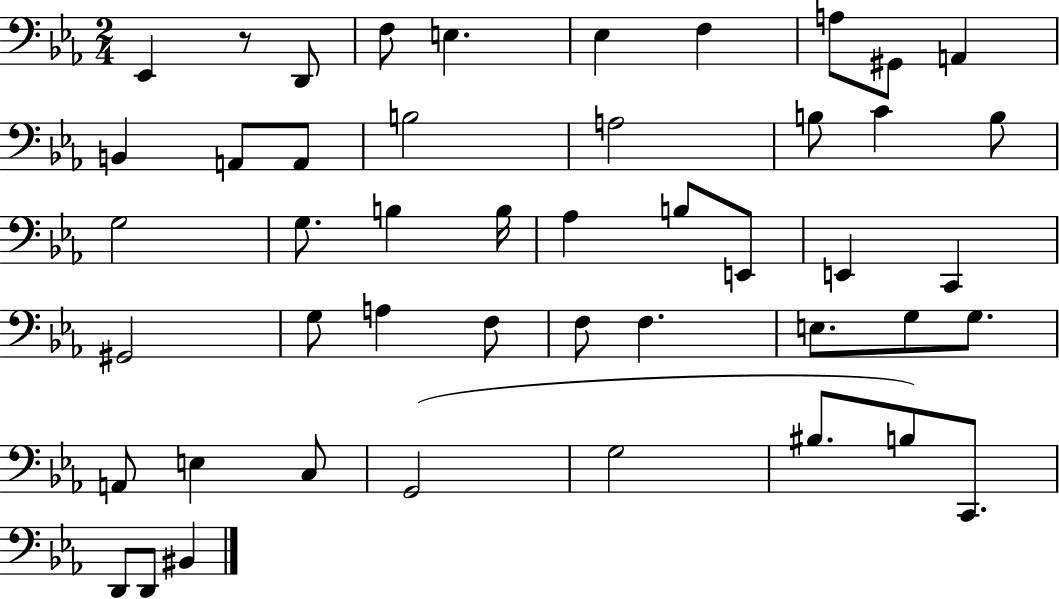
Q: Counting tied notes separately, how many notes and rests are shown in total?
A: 47